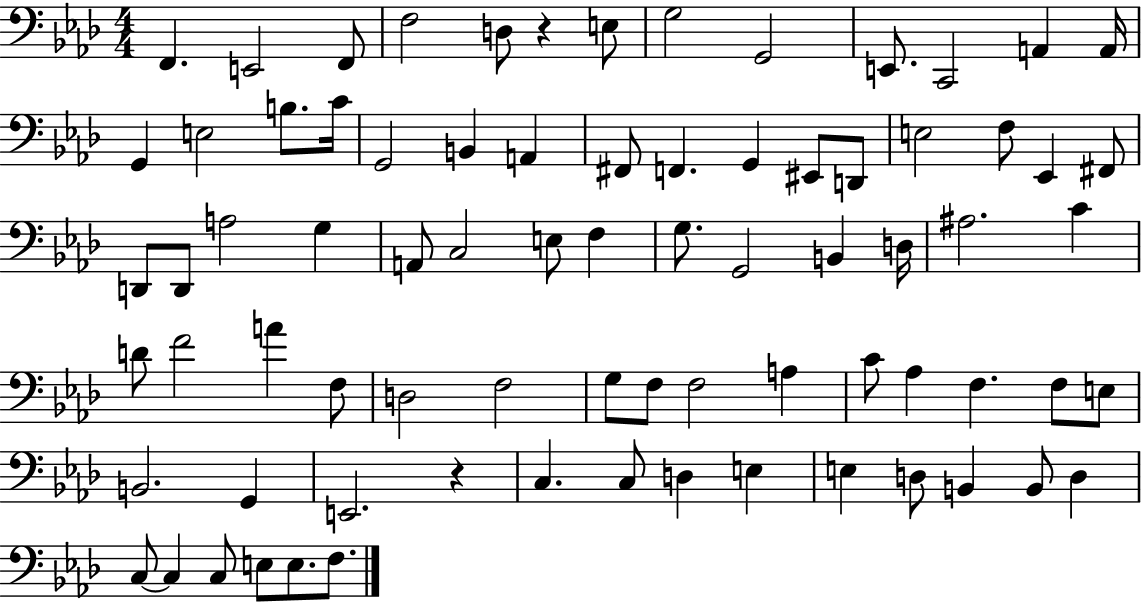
F2/q. E2/h F2/e F3/h D3/e R/q E3/e G3/h G2/h E2/e. C2/h A2/q A2/s G2/q E3/h B3/e. C4/s G2/h B2/q A2/q F#2/e F2/q. G2/q E#2/e D2/e E3/h F3/e Eb2/q F#2/e D2/e D2/e A3/h G3/q A2/e C3/h E3/e F3/q G3/e. G2/h B2/q D3/s A#3/h. C4/q D4/e F4/h A4/q F3/e D3/h F3/h G3/e F3/e F3/h A3/q C4/e Ab3/q F3/q. F3/e E3/e B2/h. G2/q E2/h. R/q C3/q. C3/e D3/q E3/q E3/q D3/e B2/q B2/e D3/q C3/e C3/q C3/e E3/e E3/e. F3/e.